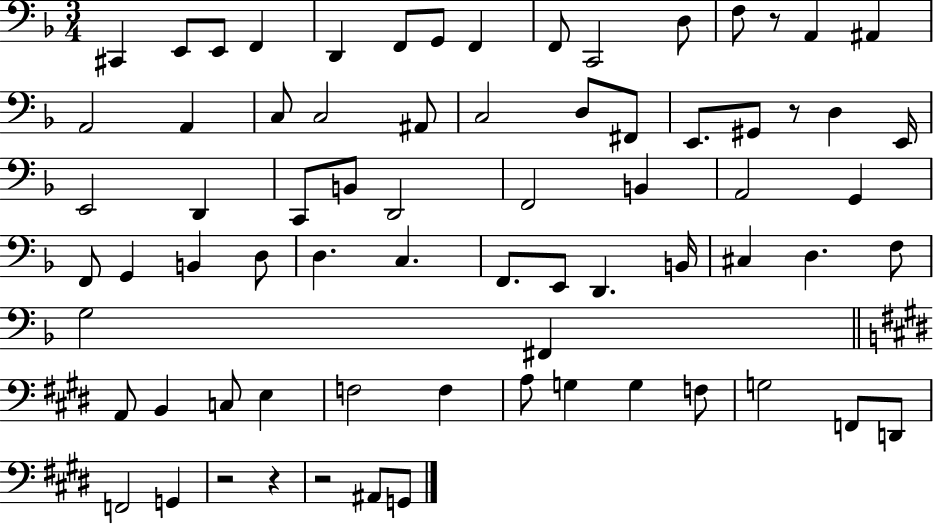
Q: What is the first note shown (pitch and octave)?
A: C#2